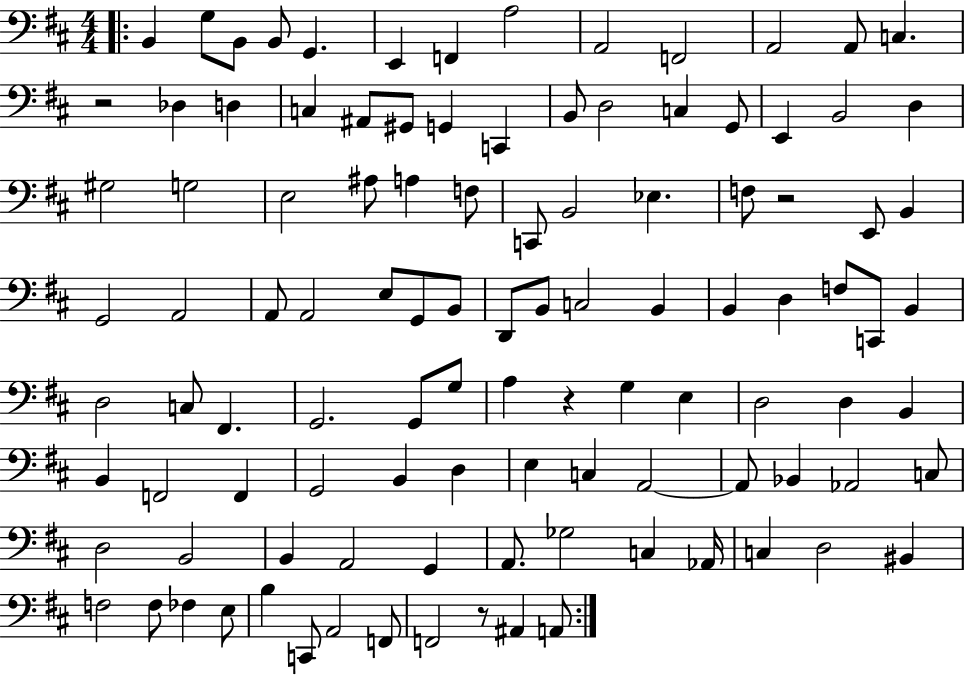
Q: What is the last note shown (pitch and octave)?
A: A2